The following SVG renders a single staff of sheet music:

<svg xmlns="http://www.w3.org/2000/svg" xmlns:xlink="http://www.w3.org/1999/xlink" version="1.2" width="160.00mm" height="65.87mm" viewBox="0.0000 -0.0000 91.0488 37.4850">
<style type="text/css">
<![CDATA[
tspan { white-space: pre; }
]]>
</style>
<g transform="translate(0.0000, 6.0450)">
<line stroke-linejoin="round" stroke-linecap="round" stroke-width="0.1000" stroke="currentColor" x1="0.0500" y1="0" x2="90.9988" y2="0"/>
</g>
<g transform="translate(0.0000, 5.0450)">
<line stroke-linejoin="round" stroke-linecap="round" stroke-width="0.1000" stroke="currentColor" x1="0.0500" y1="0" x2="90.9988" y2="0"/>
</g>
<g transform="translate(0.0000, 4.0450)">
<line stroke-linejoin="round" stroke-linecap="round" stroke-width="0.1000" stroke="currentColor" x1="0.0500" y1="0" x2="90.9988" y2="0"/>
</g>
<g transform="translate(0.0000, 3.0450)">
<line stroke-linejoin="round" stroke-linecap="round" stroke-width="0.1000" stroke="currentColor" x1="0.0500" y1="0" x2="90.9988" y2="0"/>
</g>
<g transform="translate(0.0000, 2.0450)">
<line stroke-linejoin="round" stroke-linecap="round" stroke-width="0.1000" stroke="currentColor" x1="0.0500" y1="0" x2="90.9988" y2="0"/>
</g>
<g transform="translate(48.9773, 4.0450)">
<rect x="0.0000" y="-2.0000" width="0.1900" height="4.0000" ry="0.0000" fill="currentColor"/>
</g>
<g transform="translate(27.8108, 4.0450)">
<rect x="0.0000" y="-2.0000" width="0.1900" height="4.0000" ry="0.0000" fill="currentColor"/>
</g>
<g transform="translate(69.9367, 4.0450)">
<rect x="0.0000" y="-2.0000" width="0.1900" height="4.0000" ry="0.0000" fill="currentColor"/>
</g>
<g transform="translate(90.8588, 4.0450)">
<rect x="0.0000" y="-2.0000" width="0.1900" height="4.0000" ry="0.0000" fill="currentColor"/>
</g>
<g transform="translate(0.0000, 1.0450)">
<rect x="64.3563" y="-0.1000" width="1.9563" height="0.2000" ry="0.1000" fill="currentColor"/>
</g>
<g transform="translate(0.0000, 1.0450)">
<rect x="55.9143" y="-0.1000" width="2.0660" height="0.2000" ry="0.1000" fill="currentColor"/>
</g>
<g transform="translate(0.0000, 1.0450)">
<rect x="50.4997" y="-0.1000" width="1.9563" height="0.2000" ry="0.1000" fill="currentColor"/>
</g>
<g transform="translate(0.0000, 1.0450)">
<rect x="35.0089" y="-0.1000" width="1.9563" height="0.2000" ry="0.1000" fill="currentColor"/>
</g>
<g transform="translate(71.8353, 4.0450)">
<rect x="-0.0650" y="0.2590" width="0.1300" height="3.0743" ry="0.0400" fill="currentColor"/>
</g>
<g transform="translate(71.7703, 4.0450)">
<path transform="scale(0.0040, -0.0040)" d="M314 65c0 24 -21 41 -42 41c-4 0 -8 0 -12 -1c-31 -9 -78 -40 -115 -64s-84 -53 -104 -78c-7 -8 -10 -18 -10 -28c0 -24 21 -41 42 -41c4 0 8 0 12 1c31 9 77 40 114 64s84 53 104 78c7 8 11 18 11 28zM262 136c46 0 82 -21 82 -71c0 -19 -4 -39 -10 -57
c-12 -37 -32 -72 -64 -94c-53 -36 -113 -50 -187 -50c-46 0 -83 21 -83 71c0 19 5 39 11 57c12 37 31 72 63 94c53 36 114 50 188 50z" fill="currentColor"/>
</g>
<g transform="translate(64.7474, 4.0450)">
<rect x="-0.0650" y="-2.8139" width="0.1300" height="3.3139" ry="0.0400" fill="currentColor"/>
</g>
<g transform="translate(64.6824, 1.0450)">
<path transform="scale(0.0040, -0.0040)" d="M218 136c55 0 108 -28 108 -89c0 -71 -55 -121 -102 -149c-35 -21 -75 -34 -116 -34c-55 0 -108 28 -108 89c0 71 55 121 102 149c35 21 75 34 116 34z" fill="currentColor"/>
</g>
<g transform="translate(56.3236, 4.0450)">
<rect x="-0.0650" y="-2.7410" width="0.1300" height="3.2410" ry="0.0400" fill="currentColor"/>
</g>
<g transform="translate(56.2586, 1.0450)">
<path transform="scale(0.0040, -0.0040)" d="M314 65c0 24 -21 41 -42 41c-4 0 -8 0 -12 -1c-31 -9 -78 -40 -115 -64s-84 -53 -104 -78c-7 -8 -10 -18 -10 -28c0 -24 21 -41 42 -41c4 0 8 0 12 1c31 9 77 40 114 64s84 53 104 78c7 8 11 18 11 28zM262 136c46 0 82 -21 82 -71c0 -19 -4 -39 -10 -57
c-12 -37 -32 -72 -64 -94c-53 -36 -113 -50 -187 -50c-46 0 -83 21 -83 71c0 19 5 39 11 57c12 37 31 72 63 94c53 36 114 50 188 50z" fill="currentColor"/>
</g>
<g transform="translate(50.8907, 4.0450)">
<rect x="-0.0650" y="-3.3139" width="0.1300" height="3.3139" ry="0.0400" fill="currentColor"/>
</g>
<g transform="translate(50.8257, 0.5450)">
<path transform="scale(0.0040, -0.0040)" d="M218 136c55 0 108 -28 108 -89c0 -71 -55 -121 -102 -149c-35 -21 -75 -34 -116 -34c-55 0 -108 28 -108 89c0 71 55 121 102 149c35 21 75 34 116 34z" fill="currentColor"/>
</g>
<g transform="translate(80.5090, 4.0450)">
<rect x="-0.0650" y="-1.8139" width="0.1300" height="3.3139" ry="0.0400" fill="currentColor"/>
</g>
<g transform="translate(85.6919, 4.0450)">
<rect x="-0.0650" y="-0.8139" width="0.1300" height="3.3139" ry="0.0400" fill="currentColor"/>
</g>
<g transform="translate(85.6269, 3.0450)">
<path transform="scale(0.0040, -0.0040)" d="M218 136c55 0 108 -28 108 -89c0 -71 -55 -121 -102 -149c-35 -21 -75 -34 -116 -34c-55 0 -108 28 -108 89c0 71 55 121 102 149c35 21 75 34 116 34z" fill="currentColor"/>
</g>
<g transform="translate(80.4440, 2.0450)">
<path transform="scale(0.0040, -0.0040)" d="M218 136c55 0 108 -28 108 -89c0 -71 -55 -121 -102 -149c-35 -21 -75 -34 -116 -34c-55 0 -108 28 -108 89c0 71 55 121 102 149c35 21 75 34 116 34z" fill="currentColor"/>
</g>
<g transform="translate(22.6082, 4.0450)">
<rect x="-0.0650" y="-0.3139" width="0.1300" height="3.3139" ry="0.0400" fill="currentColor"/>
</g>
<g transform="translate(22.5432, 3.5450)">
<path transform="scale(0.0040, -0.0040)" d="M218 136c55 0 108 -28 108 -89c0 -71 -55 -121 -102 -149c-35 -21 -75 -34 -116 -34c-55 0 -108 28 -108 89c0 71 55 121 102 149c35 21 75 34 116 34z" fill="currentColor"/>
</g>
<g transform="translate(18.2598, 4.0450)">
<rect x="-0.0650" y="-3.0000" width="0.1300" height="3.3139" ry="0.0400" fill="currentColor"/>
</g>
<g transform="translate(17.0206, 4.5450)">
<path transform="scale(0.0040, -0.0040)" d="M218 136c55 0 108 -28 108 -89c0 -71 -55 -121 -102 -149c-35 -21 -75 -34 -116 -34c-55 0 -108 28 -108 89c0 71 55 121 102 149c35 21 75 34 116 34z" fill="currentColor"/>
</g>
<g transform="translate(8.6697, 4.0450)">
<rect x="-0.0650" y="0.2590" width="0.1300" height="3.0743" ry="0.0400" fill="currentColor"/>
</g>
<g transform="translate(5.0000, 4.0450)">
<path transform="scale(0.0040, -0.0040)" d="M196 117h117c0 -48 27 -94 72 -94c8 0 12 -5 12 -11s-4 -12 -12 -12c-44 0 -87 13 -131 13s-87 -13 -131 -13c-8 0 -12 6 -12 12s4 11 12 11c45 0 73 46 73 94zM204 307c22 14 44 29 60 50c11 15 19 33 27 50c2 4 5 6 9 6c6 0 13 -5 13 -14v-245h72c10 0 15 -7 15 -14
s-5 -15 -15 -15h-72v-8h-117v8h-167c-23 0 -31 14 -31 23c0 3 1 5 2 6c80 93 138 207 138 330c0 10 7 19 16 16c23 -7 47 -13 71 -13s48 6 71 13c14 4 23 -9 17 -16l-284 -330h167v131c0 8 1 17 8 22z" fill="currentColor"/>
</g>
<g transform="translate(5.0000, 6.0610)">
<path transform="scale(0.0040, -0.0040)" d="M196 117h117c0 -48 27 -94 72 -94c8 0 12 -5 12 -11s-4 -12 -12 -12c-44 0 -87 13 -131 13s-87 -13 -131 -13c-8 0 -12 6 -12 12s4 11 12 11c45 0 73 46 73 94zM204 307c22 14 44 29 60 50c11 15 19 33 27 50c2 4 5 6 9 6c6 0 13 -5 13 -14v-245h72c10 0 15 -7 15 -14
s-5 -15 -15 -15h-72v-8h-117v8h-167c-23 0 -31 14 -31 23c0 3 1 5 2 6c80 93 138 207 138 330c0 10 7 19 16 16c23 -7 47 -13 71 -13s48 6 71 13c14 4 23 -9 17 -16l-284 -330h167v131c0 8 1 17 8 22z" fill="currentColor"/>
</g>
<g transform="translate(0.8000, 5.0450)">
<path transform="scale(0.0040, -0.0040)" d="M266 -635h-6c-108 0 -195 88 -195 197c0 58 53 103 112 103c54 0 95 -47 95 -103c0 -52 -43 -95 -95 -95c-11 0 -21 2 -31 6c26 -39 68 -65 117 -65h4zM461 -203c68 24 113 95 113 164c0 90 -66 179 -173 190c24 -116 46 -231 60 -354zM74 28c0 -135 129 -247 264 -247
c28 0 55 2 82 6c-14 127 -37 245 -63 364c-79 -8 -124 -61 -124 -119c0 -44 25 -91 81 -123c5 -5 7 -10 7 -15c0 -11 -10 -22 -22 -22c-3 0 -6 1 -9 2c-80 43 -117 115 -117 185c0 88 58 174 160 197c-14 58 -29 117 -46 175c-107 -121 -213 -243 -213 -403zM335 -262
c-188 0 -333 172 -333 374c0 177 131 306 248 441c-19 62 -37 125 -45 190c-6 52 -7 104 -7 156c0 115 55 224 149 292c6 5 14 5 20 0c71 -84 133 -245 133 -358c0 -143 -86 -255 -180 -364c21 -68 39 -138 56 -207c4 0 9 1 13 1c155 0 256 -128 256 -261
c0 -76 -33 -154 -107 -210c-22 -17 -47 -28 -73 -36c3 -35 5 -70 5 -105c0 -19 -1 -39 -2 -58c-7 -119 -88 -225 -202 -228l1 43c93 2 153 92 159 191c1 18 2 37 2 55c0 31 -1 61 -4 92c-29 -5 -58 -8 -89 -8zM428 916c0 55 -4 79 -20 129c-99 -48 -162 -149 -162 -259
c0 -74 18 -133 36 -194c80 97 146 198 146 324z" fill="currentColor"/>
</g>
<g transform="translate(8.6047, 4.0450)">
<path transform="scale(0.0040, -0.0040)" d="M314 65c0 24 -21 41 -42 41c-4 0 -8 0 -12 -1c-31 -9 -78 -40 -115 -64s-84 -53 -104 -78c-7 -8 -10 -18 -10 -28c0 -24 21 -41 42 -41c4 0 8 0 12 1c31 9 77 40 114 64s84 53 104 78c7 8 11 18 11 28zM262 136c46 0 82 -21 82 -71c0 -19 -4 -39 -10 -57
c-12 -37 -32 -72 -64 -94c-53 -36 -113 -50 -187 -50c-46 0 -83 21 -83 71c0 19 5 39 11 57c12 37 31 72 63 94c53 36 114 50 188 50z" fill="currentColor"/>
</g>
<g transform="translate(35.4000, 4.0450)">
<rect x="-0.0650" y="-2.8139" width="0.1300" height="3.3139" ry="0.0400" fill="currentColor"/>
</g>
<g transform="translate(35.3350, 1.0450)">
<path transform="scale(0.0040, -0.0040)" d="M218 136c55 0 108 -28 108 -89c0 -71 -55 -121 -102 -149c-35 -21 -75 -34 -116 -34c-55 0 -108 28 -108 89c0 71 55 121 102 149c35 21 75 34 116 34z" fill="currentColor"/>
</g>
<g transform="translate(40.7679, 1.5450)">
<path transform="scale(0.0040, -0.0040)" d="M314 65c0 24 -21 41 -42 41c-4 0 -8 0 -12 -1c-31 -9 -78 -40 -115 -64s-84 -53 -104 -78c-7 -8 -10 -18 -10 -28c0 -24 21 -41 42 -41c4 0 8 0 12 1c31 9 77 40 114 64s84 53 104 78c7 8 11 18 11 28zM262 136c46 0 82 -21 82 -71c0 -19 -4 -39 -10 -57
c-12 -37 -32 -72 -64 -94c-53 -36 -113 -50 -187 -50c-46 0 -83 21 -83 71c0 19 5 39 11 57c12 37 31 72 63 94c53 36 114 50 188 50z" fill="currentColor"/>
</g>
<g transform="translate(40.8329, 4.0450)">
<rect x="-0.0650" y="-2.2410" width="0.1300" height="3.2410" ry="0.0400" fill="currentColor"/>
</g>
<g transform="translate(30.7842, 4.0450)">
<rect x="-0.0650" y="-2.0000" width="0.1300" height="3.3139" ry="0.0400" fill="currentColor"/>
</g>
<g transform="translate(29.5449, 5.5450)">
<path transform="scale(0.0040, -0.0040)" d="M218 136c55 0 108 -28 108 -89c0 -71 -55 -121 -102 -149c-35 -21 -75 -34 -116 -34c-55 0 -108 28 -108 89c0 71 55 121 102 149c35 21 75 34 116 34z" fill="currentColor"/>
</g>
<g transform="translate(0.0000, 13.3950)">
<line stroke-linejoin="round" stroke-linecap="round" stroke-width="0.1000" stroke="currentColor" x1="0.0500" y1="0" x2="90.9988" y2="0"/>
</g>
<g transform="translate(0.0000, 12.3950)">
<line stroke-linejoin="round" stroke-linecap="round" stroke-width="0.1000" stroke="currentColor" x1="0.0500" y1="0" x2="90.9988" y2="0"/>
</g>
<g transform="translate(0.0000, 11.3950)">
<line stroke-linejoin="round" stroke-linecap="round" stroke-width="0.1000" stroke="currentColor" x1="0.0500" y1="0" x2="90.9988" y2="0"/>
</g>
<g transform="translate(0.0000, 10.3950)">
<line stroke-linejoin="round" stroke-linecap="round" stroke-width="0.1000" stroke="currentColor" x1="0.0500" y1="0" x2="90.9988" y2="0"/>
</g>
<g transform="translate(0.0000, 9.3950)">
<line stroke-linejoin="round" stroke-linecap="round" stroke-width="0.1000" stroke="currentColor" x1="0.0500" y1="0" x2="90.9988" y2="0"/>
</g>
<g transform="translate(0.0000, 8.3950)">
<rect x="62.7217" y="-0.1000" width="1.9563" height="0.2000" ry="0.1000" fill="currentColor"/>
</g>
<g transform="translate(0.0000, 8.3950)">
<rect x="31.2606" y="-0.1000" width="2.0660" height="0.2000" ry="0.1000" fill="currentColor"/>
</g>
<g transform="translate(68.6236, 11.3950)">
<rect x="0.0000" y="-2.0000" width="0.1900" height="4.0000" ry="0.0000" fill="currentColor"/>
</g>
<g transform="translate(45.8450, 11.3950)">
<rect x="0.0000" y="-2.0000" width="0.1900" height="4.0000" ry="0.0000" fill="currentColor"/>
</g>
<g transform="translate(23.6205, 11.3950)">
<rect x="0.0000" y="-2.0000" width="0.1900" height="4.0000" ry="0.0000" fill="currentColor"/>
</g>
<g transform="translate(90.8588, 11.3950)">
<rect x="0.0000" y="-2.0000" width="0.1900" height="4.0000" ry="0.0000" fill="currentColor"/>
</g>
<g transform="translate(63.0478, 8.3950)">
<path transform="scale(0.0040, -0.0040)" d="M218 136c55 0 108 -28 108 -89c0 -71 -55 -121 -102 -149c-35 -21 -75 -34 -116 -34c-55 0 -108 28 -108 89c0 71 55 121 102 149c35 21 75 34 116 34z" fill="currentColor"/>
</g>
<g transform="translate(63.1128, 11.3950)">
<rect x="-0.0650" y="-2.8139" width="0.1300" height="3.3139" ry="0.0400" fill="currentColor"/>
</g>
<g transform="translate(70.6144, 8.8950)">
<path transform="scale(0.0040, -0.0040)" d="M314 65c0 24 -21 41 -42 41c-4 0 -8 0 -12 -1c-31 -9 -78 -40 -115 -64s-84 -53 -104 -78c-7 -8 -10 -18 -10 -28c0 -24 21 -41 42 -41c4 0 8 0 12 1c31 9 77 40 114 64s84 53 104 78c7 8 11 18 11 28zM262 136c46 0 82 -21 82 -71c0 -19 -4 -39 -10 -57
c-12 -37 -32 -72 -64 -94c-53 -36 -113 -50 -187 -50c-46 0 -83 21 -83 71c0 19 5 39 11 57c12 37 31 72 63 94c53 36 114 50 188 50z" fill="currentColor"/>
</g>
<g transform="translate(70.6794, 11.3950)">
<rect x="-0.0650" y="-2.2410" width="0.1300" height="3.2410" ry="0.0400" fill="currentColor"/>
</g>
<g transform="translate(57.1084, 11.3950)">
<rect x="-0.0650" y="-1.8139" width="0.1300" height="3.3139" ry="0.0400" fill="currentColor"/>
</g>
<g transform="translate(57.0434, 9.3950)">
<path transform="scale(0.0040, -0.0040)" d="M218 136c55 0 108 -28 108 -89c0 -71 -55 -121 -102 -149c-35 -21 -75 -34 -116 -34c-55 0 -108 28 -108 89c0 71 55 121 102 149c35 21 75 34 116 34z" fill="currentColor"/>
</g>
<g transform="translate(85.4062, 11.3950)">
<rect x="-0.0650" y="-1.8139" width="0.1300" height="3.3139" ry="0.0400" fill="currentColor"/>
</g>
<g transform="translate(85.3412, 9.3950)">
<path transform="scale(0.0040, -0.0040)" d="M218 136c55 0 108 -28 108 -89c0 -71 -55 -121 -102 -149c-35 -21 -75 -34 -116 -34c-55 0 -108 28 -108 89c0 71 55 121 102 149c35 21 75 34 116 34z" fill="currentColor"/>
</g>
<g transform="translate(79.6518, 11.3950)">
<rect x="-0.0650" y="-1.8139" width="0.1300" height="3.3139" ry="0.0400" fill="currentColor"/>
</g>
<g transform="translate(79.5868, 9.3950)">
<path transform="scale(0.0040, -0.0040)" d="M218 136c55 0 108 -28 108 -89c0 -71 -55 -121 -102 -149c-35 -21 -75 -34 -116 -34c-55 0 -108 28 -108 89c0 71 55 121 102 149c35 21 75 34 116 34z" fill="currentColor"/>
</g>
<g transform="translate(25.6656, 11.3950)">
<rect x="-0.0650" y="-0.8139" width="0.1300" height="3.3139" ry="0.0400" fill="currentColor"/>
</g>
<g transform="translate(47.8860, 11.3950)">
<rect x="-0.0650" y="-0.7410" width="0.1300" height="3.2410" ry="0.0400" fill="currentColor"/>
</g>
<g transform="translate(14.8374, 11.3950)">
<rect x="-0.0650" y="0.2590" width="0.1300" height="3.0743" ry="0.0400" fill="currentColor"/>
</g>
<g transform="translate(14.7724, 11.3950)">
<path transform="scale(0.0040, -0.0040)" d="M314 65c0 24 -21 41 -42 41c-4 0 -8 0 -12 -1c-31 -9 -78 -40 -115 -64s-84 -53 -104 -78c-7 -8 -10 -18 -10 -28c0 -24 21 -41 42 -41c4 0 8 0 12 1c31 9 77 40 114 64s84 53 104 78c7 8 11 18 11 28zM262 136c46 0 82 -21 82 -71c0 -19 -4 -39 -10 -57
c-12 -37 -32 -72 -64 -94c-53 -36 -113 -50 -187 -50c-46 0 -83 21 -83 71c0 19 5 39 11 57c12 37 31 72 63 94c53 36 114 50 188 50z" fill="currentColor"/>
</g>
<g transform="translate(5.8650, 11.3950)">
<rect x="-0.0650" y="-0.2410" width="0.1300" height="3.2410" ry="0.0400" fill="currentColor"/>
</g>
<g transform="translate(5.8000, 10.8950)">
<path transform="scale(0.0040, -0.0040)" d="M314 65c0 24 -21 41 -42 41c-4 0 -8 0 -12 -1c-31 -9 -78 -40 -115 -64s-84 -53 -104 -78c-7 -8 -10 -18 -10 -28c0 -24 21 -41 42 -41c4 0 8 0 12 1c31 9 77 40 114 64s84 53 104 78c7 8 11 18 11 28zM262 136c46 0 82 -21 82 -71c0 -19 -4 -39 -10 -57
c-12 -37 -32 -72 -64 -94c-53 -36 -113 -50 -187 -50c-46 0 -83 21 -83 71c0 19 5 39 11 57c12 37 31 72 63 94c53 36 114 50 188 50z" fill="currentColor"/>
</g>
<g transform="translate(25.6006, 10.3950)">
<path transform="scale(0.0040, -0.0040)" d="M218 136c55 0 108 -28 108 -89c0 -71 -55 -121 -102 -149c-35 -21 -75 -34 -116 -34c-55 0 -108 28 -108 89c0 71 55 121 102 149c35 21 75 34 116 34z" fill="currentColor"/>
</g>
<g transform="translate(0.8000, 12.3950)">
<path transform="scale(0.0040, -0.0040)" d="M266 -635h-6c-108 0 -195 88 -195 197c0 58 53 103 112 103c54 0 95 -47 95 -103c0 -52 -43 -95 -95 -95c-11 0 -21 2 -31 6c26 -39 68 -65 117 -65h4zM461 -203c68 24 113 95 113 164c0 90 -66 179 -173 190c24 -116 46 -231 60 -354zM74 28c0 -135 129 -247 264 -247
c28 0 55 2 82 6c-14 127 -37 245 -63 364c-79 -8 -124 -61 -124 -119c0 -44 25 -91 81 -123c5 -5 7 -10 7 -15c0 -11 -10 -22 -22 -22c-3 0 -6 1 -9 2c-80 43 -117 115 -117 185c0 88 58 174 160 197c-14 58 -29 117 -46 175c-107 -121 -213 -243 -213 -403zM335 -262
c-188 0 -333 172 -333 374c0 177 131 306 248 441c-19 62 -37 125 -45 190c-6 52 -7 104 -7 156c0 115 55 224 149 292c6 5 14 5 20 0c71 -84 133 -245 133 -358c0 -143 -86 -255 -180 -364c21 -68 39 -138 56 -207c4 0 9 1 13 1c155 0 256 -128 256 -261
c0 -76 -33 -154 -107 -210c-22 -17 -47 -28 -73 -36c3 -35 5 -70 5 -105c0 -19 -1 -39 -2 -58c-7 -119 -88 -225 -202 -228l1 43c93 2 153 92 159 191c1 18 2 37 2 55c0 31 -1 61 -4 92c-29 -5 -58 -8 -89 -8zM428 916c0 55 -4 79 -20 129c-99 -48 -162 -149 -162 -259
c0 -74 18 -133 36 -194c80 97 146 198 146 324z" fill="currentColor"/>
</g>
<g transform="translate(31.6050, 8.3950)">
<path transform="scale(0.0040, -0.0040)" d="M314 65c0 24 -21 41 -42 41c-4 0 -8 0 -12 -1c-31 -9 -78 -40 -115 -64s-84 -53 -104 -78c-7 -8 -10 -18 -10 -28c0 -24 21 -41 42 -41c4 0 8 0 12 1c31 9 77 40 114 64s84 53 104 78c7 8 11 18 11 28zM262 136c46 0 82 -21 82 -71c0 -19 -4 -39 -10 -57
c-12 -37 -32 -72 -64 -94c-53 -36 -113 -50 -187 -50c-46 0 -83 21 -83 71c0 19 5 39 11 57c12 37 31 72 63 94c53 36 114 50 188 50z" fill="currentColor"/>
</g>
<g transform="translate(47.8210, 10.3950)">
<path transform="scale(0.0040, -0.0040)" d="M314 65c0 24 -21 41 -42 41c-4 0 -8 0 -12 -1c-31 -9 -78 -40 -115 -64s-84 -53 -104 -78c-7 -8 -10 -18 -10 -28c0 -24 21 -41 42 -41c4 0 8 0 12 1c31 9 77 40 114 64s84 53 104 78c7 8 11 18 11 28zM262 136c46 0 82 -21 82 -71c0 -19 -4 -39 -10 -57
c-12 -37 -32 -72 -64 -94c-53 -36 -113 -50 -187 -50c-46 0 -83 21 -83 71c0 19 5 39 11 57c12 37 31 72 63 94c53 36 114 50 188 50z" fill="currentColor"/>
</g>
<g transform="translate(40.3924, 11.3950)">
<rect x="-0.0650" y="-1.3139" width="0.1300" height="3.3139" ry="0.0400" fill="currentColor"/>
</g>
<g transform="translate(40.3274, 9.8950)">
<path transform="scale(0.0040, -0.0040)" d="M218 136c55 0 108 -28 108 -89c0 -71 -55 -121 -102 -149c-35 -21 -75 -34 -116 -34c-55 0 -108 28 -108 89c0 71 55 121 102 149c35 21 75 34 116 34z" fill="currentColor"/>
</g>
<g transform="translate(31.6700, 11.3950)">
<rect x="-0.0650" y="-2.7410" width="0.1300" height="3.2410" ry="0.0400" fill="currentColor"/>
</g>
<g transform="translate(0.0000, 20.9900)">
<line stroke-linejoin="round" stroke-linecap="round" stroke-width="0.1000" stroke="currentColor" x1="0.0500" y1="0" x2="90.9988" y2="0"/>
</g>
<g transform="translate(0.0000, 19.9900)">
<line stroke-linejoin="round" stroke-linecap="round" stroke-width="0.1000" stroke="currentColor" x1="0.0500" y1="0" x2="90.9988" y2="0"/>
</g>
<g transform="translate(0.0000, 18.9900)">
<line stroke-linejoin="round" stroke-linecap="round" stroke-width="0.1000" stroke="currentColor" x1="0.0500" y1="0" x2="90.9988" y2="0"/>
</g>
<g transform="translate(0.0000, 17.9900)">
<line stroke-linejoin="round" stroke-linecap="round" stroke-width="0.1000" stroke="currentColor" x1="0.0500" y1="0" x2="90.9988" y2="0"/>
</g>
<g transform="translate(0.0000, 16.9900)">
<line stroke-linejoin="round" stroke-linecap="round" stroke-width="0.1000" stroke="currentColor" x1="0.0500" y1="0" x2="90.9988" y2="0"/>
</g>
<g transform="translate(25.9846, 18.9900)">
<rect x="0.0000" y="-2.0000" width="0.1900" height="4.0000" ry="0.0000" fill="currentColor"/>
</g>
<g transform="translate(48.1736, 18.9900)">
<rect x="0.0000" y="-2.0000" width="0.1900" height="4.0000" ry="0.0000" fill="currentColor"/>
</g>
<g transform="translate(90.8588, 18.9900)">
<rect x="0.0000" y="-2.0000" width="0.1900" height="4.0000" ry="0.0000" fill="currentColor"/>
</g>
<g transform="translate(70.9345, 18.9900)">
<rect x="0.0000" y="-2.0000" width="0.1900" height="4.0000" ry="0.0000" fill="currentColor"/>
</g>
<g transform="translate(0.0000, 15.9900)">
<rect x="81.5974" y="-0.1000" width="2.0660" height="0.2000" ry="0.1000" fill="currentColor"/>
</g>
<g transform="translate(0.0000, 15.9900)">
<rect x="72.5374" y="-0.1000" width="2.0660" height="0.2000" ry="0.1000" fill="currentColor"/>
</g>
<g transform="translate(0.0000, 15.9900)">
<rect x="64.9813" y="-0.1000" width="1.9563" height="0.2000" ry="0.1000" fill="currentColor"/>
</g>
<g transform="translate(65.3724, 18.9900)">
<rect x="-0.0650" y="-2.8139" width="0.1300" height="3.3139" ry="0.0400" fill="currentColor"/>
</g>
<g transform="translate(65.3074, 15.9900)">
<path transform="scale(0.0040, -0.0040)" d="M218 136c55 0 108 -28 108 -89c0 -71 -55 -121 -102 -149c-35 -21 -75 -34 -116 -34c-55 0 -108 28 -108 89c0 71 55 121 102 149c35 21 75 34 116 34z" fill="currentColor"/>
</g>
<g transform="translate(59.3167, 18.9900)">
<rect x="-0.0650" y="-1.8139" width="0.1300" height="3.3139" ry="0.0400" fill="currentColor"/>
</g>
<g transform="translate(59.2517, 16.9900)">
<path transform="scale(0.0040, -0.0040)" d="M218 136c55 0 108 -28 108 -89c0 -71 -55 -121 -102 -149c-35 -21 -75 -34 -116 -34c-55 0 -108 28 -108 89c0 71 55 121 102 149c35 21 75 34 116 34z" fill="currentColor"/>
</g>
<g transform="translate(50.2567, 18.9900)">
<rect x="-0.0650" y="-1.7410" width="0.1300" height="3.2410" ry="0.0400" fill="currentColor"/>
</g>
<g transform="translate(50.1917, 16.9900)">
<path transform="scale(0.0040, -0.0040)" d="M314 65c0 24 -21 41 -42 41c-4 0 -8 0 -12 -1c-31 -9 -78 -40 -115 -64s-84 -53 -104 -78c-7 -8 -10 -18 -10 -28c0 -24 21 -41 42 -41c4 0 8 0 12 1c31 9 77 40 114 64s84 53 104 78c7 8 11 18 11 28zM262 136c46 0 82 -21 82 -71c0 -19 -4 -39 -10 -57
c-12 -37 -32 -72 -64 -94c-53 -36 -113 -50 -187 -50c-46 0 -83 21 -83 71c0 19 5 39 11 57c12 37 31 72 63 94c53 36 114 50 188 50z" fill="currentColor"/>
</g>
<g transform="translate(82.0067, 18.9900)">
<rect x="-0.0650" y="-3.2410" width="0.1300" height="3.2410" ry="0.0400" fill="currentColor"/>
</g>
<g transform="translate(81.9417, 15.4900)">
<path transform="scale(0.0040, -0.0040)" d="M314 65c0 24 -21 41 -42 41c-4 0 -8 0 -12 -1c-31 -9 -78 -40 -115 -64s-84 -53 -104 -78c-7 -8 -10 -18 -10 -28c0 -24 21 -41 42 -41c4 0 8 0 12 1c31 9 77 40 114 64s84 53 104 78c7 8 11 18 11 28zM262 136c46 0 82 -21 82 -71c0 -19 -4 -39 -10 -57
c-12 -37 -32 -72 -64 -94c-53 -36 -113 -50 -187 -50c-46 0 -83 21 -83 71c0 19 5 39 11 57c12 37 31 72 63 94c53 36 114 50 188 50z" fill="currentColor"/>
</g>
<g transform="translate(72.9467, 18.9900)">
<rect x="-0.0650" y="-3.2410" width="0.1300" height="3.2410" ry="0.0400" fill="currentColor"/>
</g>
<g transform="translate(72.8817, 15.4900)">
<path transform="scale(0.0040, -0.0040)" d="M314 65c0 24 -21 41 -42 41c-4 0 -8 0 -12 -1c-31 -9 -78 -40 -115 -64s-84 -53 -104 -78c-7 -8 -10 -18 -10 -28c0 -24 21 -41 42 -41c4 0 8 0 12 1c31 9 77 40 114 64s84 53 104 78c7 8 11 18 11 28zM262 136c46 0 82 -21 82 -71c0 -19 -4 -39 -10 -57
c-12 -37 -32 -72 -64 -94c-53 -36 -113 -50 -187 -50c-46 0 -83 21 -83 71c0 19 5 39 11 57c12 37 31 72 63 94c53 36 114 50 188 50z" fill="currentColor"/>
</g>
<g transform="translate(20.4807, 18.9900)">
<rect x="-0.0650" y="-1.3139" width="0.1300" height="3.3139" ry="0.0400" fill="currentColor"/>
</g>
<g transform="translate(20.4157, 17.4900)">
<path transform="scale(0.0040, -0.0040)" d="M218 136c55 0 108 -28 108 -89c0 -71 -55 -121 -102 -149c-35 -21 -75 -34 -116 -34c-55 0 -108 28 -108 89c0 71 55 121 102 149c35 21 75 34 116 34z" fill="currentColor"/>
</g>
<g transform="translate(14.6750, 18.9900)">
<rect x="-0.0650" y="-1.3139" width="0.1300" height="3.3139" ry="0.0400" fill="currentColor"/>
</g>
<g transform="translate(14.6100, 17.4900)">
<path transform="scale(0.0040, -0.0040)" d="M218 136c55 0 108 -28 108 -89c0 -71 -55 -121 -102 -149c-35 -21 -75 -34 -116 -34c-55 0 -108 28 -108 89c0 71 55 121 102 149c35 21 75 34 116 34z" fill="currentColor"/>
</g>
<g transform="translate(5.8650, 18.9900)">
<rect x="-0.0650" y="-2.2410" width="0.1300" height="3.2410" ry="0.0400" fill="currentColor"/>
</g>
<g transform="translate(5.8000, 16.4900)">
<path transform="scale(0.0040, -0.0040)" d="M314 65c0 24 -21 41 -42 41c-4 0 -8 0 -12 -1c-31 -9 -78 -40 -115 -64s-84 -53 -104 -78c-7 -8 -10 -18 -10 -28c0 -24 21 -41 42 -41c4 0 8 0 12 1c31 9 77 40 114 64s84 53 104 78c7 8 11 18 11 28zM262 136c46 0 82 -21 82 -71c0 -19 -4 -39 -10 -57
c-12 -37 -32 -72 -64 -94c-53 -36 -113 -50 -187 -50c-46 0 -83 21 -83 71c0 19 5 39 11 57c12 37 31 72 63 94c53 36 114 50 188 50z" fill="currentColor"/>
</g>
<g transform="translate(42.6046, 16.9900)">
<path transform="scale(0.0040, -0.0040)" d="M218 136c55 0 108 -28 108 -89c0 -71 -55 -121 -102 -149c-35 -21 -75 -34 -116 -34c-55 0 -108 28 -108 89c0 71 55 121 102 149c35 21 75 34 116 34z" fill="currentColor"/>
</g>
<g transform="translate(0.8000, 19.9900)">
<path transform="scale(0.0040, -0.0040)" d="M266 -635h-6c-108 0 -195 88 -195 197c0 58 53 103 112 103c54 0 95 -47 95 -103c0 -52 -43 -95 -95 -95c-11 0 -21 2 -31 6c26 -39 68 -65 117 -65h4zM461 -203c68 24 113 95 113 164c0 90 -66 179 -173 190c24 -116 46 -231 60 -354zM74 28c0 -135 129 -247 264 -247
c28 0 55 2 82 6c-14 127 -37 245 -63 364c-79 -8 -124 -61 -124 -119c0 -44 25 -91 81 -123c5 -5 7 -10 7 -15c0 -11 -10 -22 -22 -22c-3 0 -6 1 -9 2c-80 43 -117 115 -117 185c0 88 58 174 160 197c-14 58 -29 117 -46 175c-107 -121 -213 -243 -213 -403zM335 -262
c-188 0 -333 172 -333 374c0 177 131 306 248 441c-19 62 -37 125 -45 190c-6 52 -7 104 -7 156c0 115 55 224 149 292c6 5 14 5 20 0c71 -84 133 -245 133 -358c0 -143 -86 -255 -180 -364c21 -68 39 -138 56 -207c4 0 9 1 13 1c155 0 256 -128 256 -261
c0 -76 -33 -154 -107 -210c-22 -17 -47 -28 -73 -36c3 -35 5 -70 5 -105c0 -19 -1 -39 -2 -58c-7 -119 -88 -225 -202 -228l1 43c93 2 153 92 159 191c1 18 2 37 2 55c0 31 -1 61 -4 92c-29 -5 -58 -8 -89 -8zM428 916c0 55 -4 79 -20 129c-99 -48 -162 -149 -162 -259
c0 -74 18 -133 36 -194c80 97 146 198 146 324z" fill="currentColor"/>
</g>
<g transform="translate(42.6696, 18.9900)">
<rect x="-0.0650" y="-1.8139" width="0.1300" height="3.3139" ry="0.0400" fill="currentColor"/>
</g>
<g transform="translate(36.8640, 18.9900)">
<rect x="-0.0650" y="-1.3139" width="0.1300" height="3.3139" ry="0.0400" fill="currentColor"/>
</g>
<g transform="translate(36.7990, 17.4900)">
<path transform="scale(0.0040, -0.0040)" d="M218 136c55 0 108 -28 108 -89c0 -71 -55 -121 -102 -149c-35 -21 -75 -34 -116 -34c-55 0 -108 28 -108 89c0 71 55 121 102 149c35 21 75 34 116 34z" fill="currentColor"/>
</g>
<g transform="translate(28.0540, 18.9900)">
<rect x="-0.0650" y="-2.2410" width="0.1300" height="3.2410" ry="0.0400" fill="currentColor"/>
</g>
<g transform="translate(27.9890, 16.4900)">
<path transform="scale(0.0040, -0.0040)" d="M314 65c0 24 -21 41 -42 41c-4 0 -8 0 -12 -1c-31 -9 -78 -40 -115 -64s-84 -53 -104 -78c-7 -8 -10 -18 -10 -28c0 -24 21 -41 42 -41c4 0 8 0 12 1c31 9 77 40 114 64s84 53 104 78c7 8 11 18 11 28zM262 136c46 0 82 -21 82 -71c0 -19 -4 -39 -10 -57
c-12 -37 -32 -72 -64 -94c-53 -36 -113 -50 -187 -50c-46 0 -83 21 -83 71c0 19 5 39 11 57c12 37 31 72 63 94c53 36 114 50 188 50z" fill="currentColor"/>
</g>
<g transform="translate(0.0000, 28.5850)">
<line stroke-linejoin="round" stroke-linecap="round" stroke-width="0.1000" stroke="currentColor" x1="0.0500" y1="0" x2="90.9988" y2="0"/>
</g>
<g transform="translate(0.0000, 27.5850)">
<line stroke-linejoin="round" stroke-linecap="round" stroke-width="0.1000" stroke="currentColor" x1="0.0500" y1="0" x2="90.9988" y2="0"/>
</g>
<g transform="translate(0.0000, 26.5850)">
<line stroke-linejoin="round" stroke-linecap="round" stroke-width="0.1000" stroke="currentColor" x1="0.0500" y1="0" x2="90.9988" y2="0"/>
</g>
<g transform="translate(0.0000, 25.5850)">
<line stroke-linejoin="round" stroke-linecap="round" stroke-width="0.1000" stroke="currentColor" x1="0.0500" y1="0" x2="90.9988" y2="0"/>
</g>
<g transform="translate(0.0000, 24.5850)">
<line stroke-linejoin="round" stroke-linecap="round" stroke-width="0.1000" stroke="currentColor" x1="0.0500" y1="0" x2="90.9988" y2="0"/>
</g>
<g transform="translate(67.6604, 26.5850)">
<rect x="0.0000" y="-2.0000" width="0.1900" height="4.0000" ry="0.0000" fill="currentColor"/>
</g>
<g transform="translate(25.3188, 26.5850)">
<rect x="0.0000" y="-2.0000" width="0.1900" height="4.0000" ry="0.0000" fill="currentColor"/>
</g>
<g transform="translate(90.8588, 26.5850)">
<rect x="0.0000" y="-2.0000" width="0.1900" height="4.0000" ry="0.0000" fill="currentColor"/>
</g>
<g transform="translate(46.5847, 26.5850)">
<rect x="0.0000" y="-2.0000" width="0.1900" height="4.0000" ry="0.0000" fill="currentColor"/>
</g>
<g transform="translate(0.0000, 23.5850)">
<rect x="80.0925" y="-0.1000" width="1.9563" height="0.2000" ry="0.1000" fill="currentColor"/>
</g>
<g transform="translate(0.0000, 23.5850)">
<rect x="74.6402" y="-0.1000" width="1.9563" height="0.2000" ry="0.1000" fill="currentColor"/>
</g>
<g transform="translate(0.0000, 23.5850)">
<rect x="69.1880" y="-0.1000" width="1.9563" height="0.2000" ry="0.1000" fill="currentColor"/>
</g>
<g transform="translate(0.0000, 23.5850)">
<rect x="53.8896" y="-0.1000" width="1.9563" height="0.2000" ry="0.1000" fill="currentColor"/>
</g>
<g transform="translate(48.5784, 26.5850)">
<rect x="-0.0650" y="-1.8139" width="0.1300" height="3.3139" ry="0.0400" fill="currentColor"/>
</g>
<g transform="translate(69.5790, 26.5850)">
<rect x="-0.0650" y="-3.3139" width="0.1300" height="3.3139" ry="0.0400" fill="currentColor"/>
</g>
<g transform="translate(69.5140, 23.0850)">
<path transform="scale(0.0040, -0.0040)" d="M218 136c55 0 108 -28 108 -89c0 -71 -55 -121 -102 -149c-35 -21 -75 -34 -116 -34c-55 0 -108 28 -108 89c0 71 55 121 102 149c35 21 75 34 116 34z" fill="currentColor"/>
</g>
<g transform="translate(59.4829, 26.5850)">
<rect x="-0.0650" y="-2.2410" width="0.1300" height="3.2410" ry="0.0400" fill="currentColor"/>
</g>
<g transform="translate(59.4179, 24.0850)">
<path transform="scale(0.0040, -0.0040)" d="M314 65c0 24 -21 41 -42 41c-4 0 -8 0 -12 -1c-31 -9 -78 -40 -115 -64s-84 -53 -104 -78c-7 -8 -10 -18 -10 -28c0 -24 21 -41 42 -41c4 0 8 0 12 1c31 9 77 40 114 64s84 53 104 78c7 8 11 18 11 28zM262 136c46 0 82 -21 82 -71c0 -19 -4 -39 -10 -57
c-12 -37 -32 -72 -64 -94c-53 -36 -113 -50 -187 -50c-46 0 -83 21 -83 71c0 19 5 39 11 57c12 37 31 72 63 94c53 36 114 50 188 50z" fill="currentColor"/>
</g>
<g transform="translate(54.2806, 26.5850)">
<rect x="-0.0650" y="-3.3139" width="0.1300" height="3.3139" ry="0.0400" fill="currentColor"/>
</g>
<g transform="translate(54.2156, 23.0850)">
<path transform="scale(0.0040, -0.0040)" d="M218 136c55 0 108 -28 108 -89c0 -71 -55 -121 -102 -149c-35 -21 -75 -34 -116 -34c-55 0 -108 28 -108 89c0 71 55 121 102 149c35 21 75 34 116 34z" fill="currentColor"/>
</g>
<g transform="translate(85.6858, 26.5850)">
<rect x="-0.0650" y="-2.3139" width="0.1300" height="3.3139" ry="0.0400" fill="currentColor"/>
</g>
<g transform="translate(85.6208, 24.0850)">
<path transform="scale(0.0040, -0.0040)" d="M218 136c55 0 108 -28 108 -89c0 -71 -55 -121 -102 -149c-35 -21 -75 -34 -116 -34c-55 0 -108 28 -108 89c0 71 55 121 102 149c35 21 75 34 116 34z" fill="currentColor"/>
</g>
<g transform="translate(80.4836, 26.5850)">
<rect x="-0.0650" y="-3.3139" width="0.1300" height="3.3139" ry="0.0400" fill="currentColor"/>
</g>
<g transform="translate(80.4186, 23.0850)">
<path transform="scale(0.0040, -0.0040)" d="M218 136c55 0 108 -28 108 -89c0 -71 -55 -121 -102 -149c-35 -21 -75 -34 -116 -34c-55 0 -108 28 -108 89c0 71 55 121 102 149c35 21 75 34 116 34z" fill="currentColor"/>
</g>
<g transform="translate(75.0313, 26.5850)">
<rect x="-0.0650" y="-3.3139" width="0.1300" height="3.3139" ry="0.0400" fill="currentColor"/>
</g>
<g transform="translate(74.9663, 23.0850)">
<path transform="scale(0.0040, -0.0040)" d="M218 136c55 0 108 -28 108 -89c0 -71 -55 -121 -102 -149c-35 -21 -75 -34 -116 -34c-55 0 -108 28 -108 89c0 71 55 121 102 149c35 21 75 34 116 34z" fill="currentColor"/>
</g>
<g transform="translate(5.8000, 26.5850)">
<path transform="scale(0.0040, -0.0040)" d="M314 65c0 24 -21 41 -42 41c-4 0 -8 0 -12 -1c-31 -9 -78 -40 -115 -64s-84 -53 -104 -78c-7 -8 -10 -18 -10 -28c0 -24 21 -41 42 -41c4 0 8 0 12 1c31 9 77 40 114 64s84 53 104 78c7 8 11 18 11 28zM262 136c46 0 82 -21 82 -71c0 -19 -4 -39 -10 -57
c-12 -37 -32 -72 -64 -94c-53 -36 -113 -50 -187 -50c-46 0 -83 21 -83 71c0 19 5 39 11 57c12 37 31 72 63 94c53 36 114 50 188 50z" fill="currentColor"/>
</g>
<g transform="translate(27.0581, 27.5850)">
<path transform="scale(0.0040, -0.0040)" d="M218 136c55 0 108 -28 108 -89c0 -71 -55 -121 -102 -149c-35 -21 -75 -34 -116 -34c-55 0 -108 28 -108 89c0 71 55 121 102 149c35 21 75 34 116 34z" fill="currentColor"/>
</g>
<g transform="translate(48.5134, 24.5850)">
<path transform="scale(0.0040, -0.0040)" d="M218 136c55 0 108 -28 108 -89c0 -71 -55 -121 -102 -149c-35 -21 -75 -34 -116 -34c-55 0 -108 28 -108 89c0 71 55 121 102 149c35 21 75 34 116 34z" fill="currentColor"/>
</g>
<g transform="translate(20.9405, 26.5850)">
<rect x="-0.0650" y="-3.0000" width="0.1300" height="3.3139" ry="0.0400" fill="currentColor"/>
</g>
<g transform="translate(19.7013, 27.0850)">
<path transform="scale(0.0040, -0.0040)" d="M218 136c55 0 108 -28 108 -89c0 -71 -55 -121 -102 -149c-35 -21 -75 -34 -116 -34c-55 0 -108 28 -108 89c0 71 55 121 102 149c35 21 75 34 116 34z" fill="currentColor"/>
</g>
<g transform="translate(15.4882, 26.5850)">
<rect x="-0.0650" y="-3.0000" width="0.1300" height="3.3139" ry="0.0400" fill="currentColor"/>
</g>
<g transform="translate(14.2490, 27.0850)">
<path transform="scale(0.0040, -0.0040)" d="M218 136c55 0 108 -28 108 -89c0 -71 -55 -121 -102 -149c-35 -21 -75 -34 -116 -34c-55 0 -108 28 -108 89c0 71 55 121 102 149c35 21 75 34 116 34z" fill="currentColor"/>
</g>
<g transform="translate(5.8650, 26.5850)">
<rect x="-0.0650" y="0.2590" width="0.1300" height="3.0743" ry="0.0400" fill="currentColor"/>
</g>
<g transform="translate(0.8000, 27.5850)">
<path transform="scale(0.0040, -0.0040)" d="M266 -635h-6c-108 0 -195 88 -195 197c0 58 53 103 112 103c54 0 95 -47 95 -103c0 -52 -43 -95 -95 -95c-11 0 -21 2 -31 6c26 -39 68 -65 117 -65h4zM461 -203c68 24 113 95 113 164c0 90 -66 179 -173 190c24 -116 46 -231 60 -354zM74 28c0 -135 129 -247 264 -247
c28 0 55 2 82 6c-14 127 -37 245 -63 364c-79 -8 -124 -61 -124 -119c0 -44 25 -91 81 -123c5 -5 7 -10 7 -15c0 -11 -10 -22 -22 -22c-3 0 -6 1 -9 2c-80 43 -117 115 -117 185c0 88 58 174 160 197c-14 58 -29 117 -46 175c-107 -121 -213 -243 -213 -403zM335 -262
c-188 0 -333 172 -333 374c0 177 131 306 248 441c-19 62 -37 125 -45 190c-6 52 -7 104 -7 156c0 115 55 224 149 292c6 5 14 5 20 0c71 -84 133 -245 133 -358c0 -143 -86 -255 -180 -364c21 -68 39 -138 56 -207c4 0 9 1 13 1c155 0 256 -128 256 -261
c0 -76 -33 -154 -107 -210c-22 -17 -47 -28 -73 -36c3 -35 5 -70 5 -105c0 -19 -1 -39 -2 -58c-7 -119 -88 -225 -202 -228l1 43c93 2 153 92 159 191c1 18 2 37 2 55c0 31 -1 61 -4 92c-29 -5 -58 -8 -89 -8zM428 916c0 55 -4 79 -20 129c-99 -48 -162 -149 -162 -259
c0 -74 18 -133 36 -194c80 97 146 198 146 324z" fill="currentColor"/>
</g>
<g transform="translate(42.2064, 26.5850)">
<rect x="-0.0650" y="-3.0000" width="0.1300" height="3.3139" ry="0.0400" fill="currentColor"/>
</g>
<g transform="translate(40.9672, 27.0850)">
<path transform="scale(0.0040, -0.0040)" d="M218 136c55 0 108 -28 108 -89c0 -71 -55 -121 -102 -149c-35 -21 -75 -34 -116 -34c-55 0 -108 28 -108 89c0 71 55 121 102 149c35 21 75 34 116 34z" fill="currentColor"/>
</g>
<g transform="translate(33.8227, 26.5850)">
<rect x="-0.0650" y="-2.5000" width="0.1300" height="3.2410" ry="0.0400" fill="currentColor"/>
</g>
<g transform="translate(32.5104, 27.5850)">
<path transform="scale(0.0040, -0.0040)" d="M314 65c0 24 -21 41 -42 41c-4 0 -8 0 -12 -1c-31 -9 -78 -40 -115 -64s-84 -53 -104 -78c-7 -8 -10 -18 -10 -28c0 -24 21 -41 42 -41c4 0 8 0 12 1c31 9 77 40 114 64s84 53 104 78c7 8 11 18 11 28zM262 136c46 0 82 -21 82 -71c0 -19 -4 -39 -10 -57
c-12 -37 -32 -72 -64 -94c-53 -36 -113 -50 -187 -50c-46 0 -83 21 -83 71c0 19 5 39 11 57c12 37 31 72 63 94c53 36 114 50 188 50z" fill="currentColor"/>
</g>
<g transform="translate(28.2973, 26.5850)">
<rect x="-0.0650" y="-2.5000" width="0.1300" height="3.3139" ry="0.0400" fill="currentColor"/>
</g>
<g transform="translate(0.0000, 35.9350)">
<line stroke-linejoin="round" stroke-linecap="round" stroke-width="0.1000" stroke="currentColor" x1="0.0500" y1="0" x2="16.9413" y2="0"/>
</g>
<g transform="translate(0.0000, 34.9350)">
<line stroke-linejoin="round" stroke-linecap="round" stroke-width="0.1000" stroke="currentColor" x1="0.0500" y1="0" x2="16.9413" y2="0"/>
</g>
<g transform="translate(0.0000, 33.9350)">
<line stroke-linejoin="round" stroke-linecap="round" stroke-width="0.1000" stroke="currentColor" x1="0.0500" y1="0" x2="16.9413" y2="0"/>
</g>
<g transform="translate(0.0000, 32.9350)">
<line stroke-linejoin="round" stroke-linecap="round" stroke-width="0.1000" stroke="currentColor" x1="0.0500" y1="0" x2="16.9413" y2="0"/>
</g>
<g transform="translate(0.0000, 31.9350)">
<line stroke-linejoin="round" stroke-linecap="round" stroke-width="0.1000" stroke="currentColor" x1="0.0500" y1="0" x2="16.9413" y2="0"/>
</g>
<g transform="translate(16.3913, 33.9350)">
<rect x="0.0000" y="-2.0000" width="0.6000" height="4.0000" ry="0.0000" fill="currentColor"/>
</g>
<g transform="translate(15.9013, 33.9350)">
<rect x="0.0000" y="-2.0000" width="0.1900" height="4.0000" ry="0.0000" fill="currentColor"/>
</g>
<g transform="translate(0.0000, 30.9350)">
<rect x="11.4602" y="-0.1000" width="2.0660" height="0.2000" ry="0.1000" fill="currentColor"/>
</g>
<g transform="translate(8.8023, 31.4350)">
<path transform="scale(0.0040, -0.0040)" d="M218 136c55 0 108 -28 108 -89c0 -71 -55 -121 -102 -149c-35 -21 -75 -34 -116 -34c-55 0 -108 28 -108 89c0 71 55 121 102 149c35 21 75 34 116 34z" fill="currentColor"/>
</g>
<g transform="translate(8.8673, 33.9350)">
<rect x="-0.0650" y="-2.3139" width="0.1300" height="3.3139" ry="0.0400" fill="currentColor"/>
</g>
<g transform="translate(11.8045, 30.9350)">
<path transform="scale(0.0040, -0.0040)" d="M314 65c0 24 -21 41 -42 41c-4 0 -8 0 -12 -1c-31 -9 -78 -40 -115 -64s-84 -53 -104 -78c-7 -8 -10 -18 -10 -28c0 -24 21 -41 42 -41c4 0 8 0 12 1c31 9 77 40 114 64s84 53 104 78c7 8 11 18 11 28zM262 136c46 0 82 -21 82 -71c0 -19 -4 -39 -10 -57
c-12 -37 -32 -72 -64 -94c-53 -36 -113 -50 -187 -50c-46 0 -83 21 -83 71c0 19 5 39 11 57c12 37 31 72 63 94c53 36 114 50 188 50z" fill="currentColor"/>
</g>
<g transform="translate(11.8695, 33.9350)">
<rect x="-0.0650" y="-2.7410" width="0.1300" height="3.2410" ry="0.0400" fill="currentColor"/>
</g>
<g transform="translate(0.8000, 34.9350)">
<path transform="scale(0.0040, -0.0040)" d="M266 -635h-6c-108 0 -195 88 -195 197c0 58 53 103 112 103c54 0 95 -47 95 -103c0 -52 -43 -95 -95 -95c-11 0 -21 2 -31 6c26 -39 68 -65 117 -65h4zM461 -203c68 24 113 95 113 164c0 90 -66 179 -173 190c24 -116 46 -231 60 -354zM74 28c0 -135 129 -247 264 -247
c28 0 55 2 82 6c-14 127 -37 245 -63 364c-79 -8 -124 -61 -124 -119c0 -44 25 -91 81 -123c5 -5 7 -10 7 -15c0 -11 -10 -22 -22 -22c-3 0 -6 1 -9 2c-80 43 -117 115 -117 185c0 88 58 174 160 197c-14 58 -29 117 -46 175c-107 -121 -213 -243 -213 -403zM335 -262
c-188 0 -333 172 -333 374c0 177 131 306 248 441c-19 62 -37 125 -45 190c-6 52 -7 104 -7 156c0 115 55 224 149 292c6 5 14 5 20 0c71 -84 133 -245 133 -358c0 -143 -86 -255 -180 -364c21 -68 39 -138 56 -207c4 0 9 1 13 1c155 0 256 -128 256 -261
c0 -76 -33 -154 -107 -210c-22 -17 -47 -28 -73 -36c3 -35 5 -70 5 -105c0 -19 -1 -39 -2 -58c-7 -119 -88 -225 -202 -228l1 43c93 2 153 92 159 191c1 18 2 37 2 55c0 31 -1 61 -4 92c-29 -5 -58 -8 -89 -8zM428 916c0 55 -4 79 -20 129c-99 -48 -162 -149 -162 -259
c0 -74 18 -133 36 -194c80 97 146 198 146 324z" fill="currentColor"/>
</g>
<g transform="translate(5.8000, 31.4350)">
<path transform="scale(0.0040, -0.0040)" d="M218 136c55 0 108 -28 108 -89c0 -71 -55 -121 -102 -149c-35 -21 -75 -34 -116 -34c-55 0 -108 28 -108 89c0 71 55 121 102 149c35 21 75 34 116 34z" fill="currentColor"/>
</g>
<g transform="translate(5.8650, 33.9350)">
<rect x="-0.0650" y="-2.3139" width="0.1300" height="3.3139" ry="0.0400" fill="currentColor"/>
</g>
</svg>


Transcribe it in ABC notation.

X:1
T:
M:4/4
L:1/8
K:C
B4 A2 c2 | F2 a2 g4 | b2 a4 a2 | B4 f2 d2 |
c4 B4 | d2 a4 e2 | d4 f2 a2 | g4 f2 f2 |
g4 e2 e2 | g4 e2 f2 | f4 f2 a2 | b4 b4 |
B4 A2 A2 | G2 G4 A2 | f2 b2 g4 | b2 b2 b2 g2 |
g2 g2 a4 |]